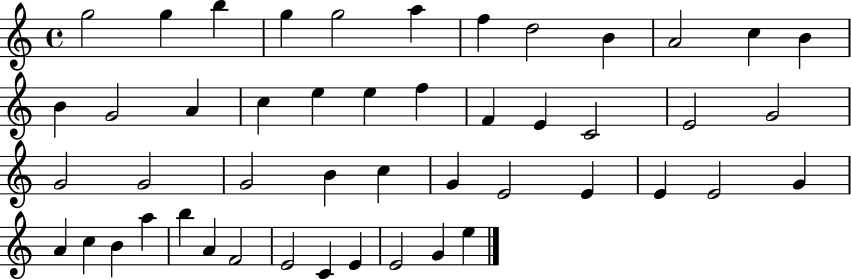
G5/h G5/q B5/q G5/q G5/h A5/q F5/q D5/h B4/q A4/h C5/q B4/q B4/q G4/h A4/q C5/q E5/q E5/q F5/q F4/q E4/q C4/h E4/h G4/h G4/h G4/h G4/h B4/q C5/q G4/q E4/h E4/q E4/q E4/h G4/q A4/q C5/q B4/q A5/q B5/q A4/q F4/h E4/h C4/q E4/q E4/h G4/q E5/q